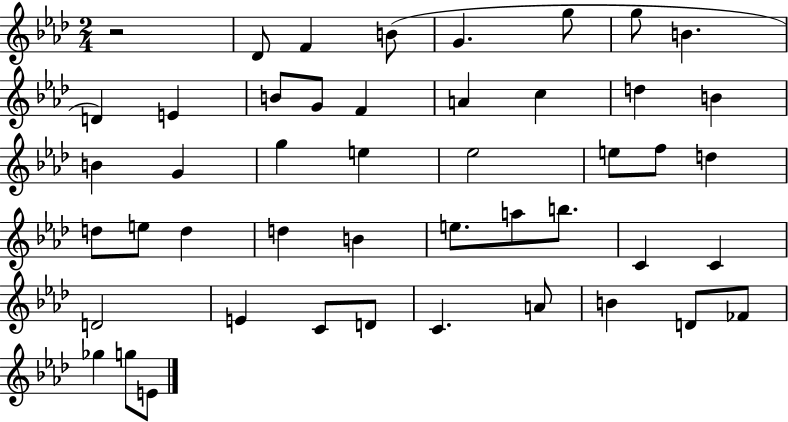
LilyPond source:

{
  \clef treble
  \numericTimeSignature
  \time 2/4
  \key aes \major
  r2 | des'8 f'4 b'8( | g'4. g''8 | g''8 b'4. | \break d'4) e'4 | b'8 g'8 f'4 | a'4 c''4 | d''4 b'4 | \break b'4 g'4 | g''4 e''4 | ees''2 | e''8 f''8 d''4 | \break d''8 e''8 d''4 | d''4 b'4 | e''8. a''8 b''8. | c'4 c'4 | \break d'2 | e'4 c'8 d'8 | c'4. a'8 | b'4 d'8 fes'8 | \break ges''4 g''8 e'8 | \bar "|."
}